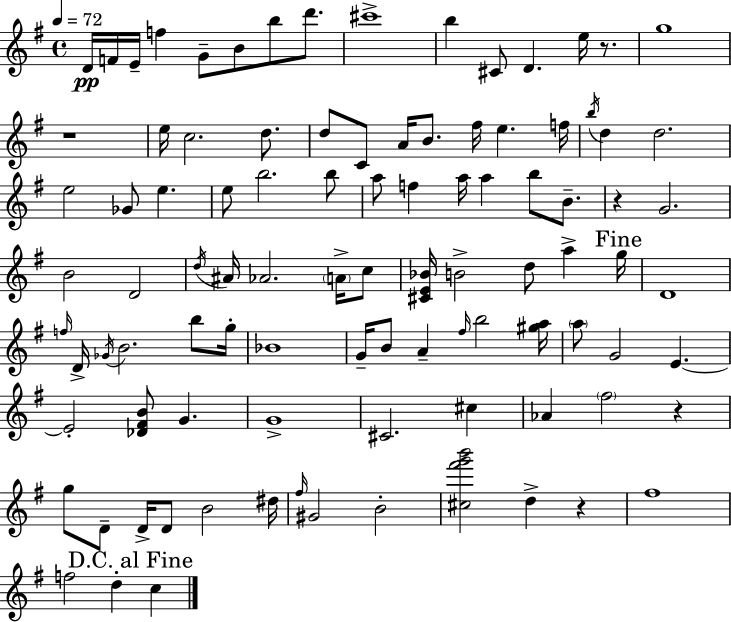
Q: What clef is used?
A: treble